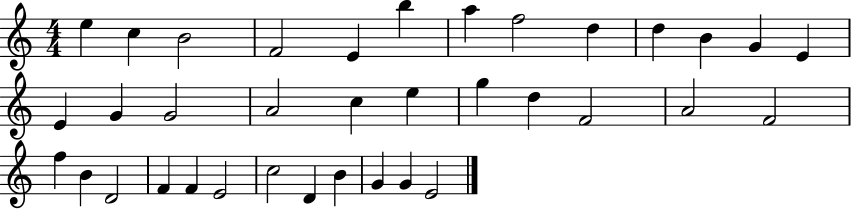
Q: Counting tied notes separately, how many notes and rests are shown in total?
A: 36